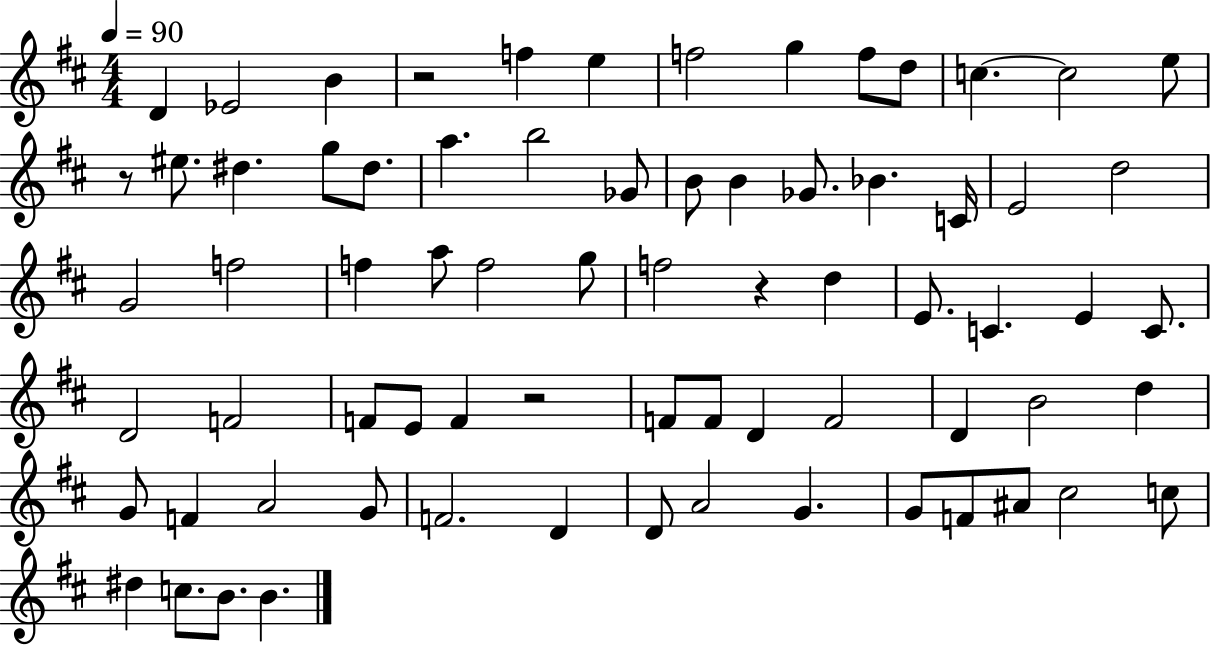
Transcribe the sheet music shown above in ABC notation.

X:1
T:
M:4/4
L:1/8
Q:1/4=90
K:D
D2 _E4 B2 | z4 =f2 e2 | =f4 g2 =f d | =c3- =c4 e |
z ^e3/2 ^d3 g ^d3/2 | a3 b4 _G | B B2 _G3/2 _B3 =C/2 | E4 d4 |
G4 =f4 | =f2 a =f4 g | =f4 z2 d2 | E3/2 =C3 E2 =C3/2 |
D4 =F4 | =F E =F2 z4 | =F =F D2 =F4 | D2 B4 d2 |
G =F2 A4 G | =F6 D2 | D A4 G3 | G =F ^A c4 =c |
^d2 =c3/2 B3/2 B3 |]